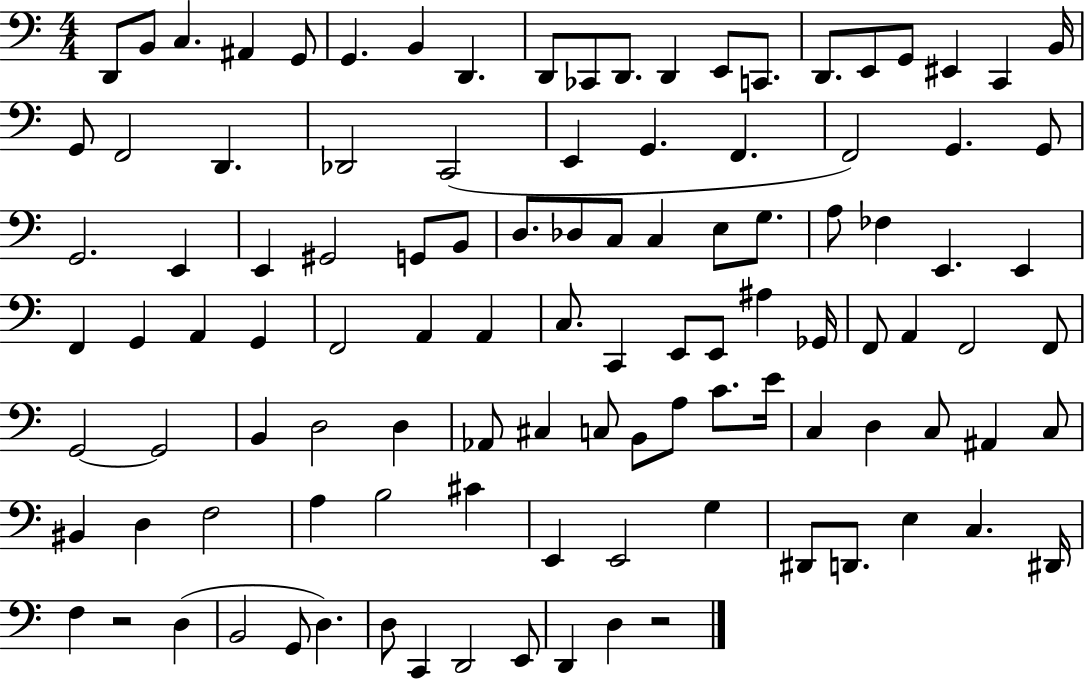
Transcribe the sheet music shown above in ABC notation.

X:1
T:
M:4/4
L:1/8
K:C clef=bass
D,, B,, C,3 ^A,,2 G,, | G,,3 B,,2 D,,3 | D,, _C,, D,,3/2 D,,2 E,, =C,,3/2 | D,,3/2 E,, G,, ^E,,2 C,,2 B,,/2 |
G,, F,,4 D,,3 | _D,,4 (C,,4 | E,,2 G,,3 F,,3 | F,,4) G,,3 G,, |
G,,6 E,,2 | E,,2 ^G,,4 =G,, B,, | D,3/2 _D, C, C,2 E, G,3/2 | A, _F,2 E,,3 E,,2 |
F,,2 G,,2 A,,2 G,,2 | F,,4 A,,2 A,,2 | C,3/2 C,,2 E,, E,, ^A,2 _G,,/2 | F,, A,,2 F,,4 F,, |
G,,4- G,,4 | B,,2 D,4 D,2 | _A,, ^C,2 =C, B,, =A, =C3/2 E/2 | C,2 D,2 C, ^A,,2 C, |
^B,,2 D,2 F,4 | A,2 B,4 ^C2 | E,,2 E,,4 G,2 | ^D,, =D,,3/2 E,2 C,3 ^D,,/2 |
F,2 z4 (D,2 | B,,4 G,, D,3) | D, C,,2 D,,4 E,, | D,,2 D,2 z4 |]